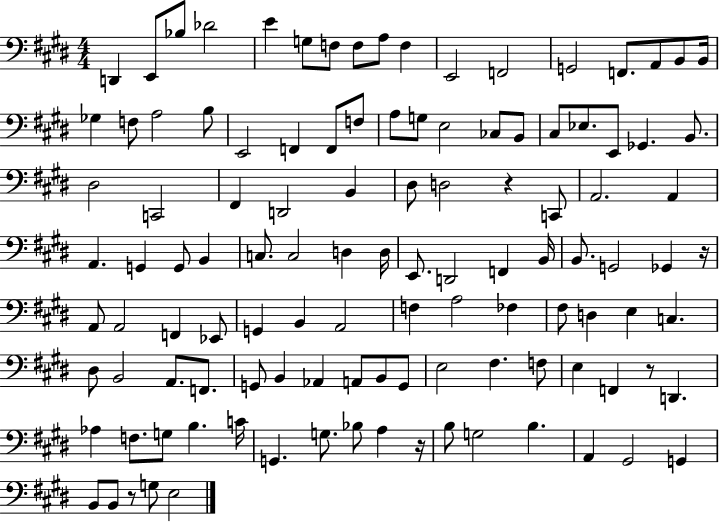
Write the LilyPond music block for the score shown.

{
  \clef bass
  \numericTimeSignature
  \time 4/4
  \key e \major
  d,4 e,8 bes8 des'2 | e'4 g8 f8 f8 a8 f4 | e,2 f,2 | g,2 f,8. a,8 b,8 b,16 | \break ges4 f8 a2 b8 | e,2 f,4 f,8 f8 | a8 g8 e2 ces8 b,8 | cis8 ees8. e,8 ges,4. b,8. | \break dis2 c,2 | fis,4 d,2 b,4 | dis8 d2 r4 c,8 | a,2. a,4 | \break a,4. g,4 g,8 b,4 | c8. c2 d4 d16 | e,8. d,2 f,4 b,16 | b,8. g,2 ges,4 r16 | \break a,8 a,2 f,4 ees,8 | g,4 b,4 a,2 | f4 a2 fes4 | fis8 d4 e4 c4. | \break dis8 b,2 a,8. f,8. | g,8 b,4 aes,4 a,8 b,8 g,8 | e2 fis4. f8 | e4 f,4 r8 d,4. | \break aes4 f8. g8 b4. c'16 | g,4. g8. bes8 a4 r16 | b8 g2 b4. | a,4 gis,2 g,4 | \break b,8 b,8 r8 g8 e2 | \bar "|."
}